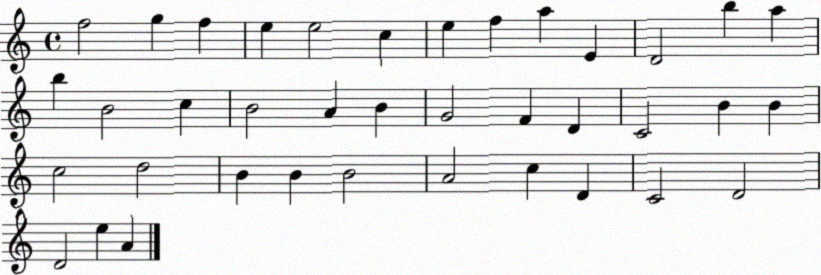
X:1
T:
M:C
L:1/8
K:C
f4 g2 f2 | e2 e4 c2 | e2 f2 a2 E2 | D4 b2 a2 |
b2 B4 c2 | B4 A2 B2 | G4 F2 D2 | C4 B2 B2 |
c4 d4 | B2 B2 B4 | A4 c2 D2 | C4 D4 |
D4 e2 A2 |]